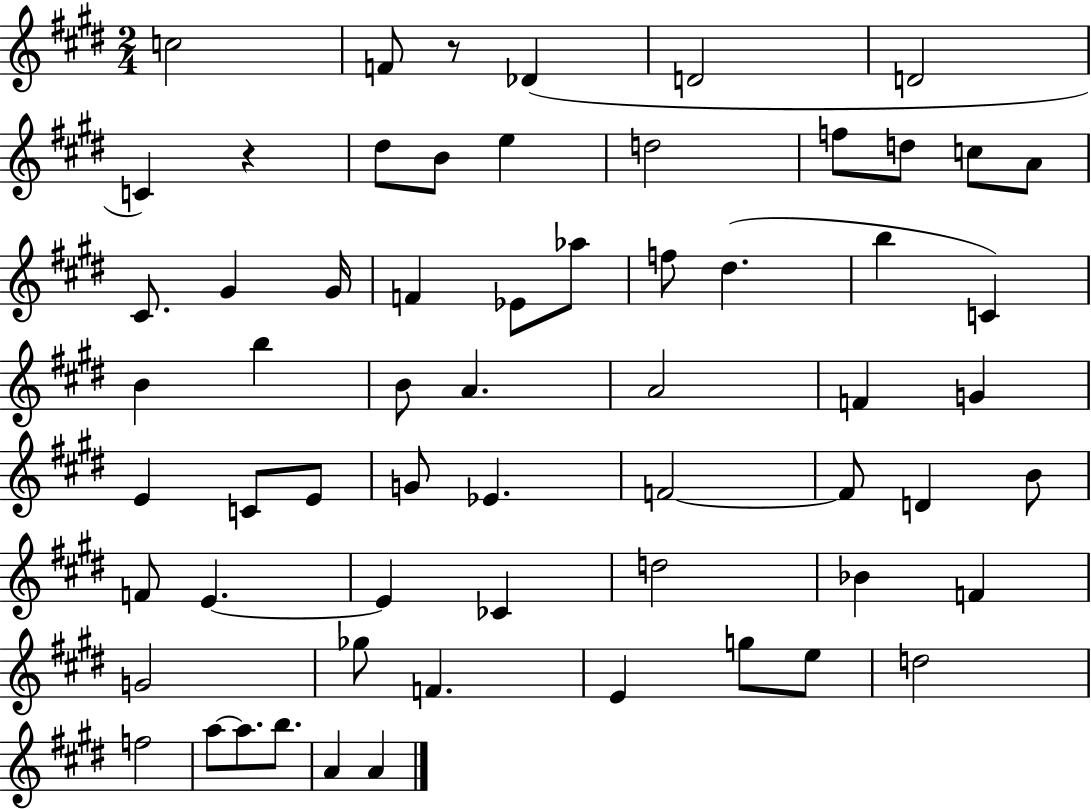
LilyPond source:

{
  \clef treble
  \numericTimeSignature
  \time 2/4
  \key e \major
  c''2 | f'8 r8 des'4( | d'2 | d'2 | \break c'4) r4 | dis''8 b'8 e''4 | d''2 | f''8 d''8 c''8 a'8 | \break cis'8. gis'4 gis'16 | f'4 ees'8 aes''8 | f''8 dis''4.( | b''4 c'4) | \break b'4 b''4 | b'8 a'4. | a'2 | f'4 g'4 | \break e'4 c'8 e'8 | g'8 ees'4. | f'2~ | f'8 d'4 b'8 | \break f'8 e'4.~ | e'4 ces'4 | d''2 | bes'4 f'4 | \break g'2 | ges''8 f'4. | e'4 g''8 e''8 | d''2 | \break f''2 | a''8~ a''8. b''8. | a'4 a'4 | \bar "|."
}